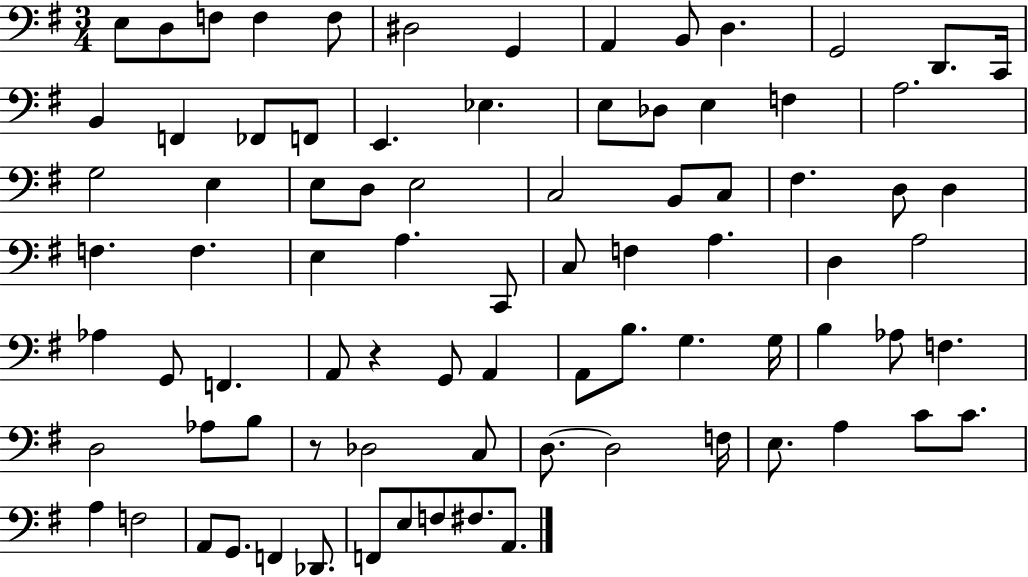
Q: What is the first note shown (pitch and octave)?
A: E3